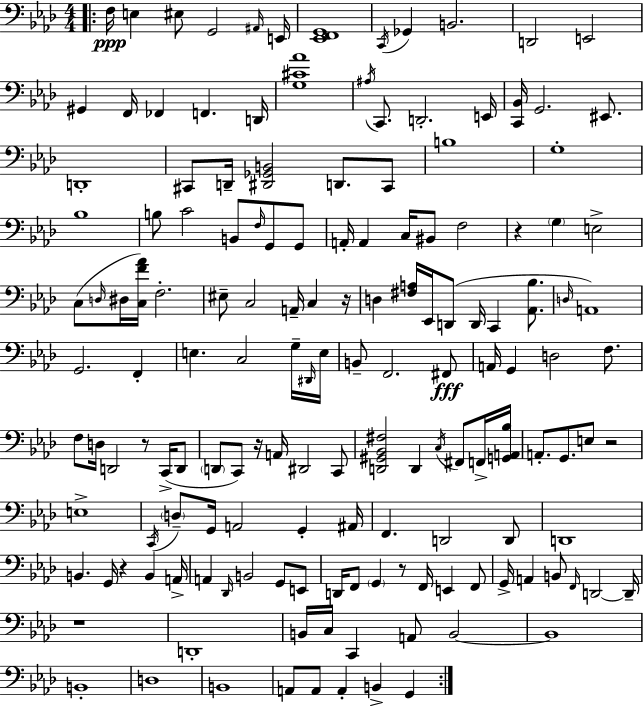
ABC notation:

X:1
T:
M:4/4
L:1/8
K:Ab clef=bass
|: !ppp!F,/2 =E,2 ^E, G,,4 {^A,,/2} =E,,/2 | [E,,F,,G,,]8 | {/C,,/2} _G,,2 =B,,6 | =D,,4 =E,,4 |
^G,,2 F,,/2 _F,,2 =F,,3 =D,,/2 | [G,^CA]8 | {/^A,/2} C,,3/2 .=D,,6 =E,,/2 | [C,,B,,]/2 G,,6 ^E,,3/2 |
.=D,,8 | ^C,, !tenuto!=D,,/2 [^D,,_G,,=B,,]4 =D,,3/2 ^C,, | =B,8 | .G,8 |
B,8 | =B, C4 =B,, {F,/2} G,, G,, | .=A,,/2 =A,,2 C,/2 ^B,, F,4 | z2 G,2 !accent!=E,4 |
(C, {=D,/2} ^D,/2 [C,FA]/2) .F,6 | !tenuto!^E, C,4 !tenuto!=A,,/2 C,2 z/2 | =D,2 [^F,=A,]/2 E,,/2 (=D,, =D,,/2 C,,2 [_A,,B,]3/2 | {=D,/2} =A,,8) |
G,,6 .F,,2 | =E,3 C,4 !tenuto!G,/2 {^D,,/2} =E,/2 | !tenuto!=B,, F,,6 !fff!^F,, | =A,,/2 G,,2 =D,4 F,3/2 |
F, =D,/2 =D,,4 z (!accent!C,,/2 =D,, | =D,, C,,) z/2 =A,,/2 ^D,,4 C,, | [=D,,^G,,B,,^F,]4 =D,,2 {/C,/2} ^F,, !accent!=F,,/2 [=G,,=A,,B,]/2 | .=A,,3/2 G,,3/2 =E, z4 |
!accent!=E,8 | {/C,,/2} !tenuto!=D, G,,/2 =A,,4 .G,,2 ^A,,/2 | F,,3 =D,,4 =D,, | =D,,8 |
=B,,3 G,,/2 z2 =B,,2 !accent!=A,,/2 | =A,,2 {D,,/2} =B,,4 G,, =E,, | =D,,/2 F,, G,,2 z F,,/2 =E,,2 F,, | !accent!G,,/2 =A,,2 =B,, {F,,/2} =D,,4- !tenuto!=D,,/2 |
z8 | .=D,,8 | =B,,/2 C,/2 C,,2 =A,, =B,,4- | =B,,8 |
.=B,,8 | =D,8 | =B,,8 | =A,, =A,, .=A,,2 !accent!=B,,2 G,,2 :|